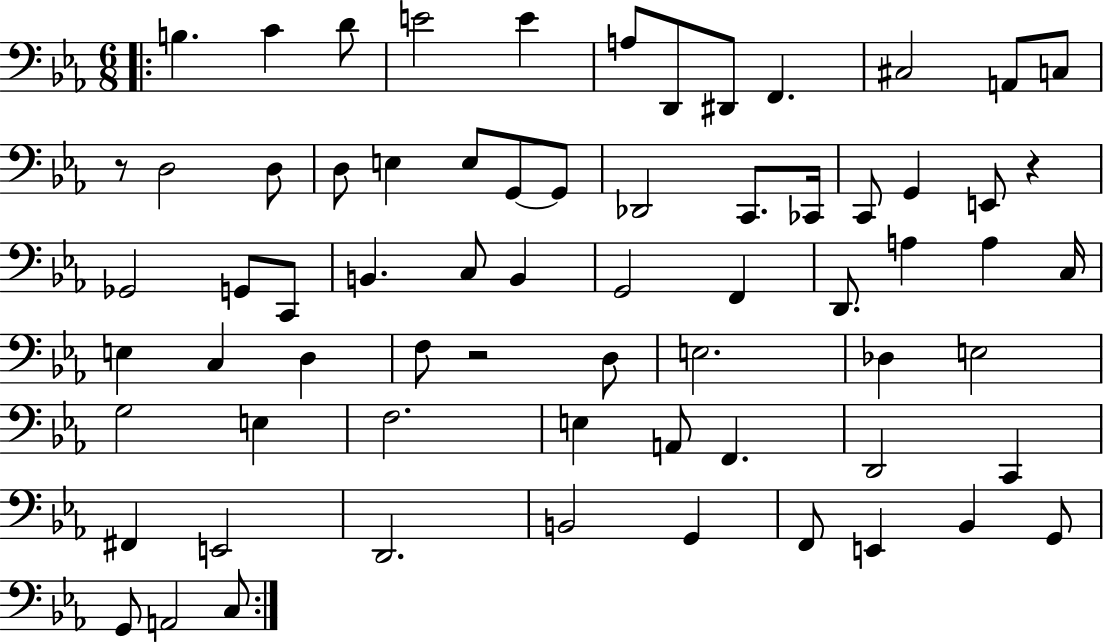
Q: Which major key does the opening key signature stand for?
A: Eb major